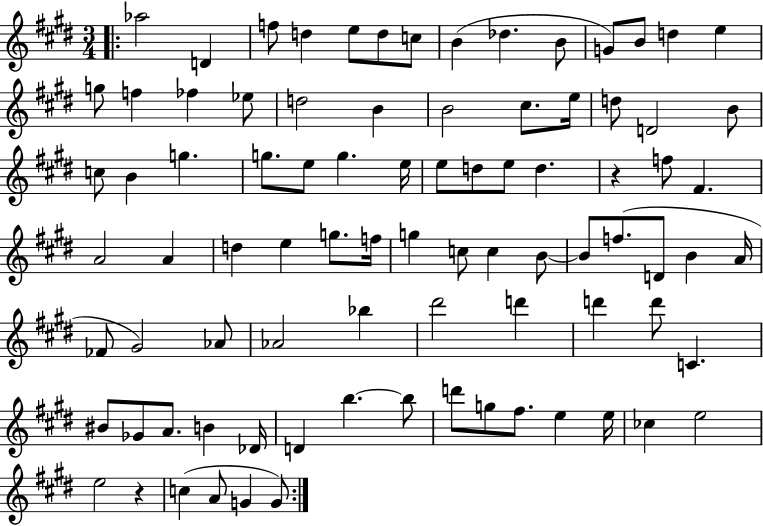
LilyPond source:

{
  \clef treble
  \numericTimeSignature
  \time 3/4
  \key e \major
  \repeat volta 2 { \bar ".|:" aes''2 d'4 | f''8 d''4 e''8 d''8 c''8 | b'4( des''4. b'8 | g'8) b'8 d''4 e''4 | \break g''8 f''4 fes''4 ees''8 | d''2 b'4 | b'2 cis''8. e''16 | d''8 d'2 b'8 | \break c''8 b'4 g''4. | g''8. e''8 g''4. e''16 | e''8 d''8 e''8 d''4. | r4 f''8 fis'4. | \break a'2 a'4 | d''4 e''4 g''8. f''16 | g''4 c''8 c''4 b'8~ | b'8 f''8.( d'8 b'4 a'16 | \break fes'8 gis'2) aes'8 | aes'2 bes''4 | dis'''2 d'''4 | d'''4 d'''8 c'4. | \break bis'8 ges'8 a'8. b'4 des'16 | d'4 b''4.~ b''8 | d'''8 g''8 fis''8. e''4 e''16 | ces''4 e''2 | \break e''2 r4 | c''4( a'8 g'4 g'8) | }
}